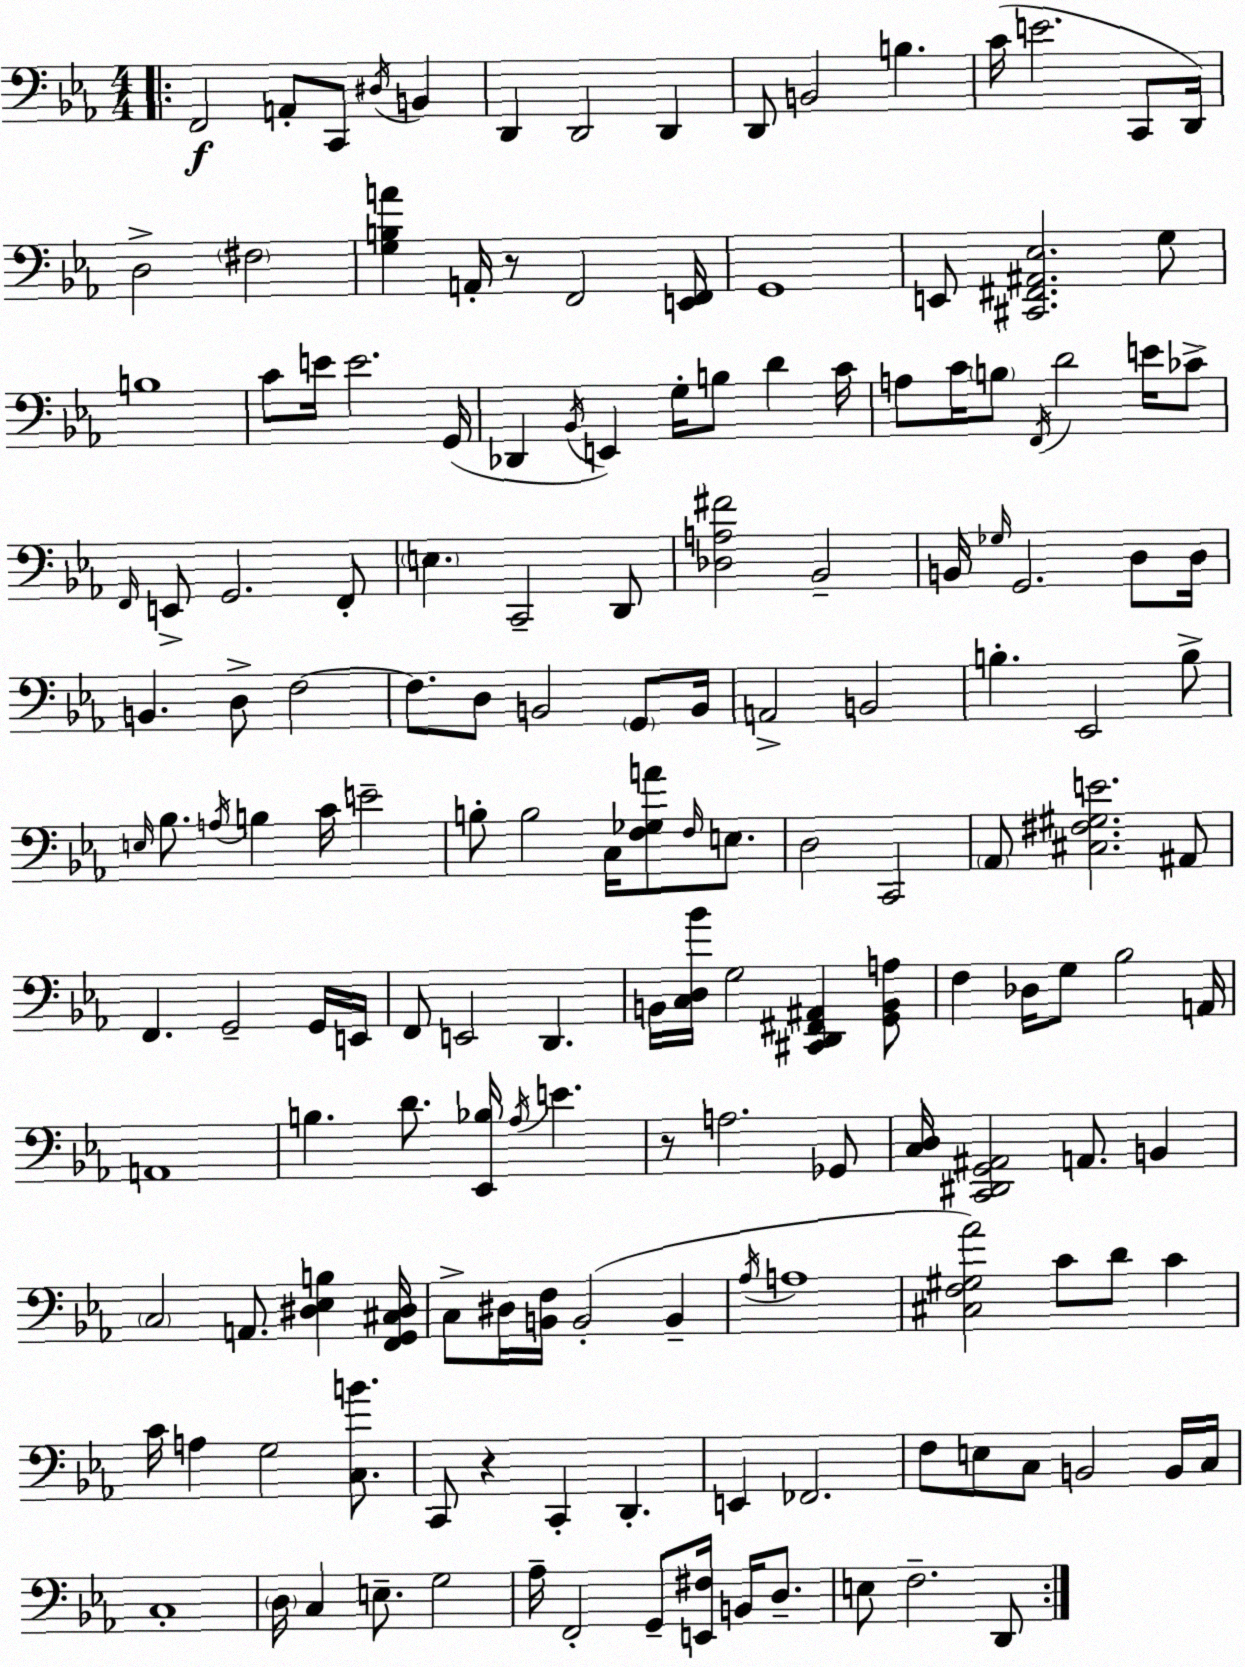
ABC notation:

X:1
T:
M:4/4
L:1/8
K:Cm clef=bass
|: !f!F,,4 .=A,, C,, {/^D,/2} =B,,2 | D,,2 D,,4 D,,2 | D,, =B,,4 =B,3 | (C/2 =E6 C,, D,,/2) |
!accent!D,4 ^F,4 | [G,=B,=A]2 .=A,,/2 z F,,4 [=E,,F,,]/2 | G,,8 | =E,, [^C,,^F,,^A,,_E,]6 G, |
=B,8 | C =E/2 =E6 (G,,/2 | _D,,2 {/B,,/2} =E,,2) .G,/2 =B, =D2 C/2 | =A, C/2 =B, {/F,,/2} D4 =E/2 !accent!_C |
{F,,/2} !accent!=E,, G,,6 .F,, | =E,3 !tenuto!C,,4 D,, | [_D,=A,^F]4 !tenuto!B,,4 | =B,,/2 {_G,/2} =G,,6 D, D,/2 |
=B,,3 !accent!D, F,4- | F,3/2 D, =B,,4 G,, =B,,/2 | !accent!=A,,4 =B,,4 | .=B,3 E,,4 !accent!=B, |
{=E,/2} B,3/2 {/=A,/2} =B,2 C/2 !tenuto!=E4 | .=B, =B,4 C,/2 [F,_G,=A] {F,/2} =E,3/2 | D,4 C,,4 | A,, [^C,^F,^G,=E]6 ^A,, |
F,,3 !tenuto!G,,4 G,,/2 =E,,/2 | F,, =E,,4 D,,3 | =B,,/2 [C,D,_B]/2 G,4 [^C,,D,,^F,,^A,,]2 [G,,=B,,=A,] | F,2 _D,/2 G, B,4 =A,,/2 |
=A,,8 | =B,3 D3/2 [E,,_B,]/2 {/A,/2} =E3 | z =A,6 _G,, | [C,D,]/2 [C,,^D,,G,,^A,,]4 =A,,3/2 =B,,2 |
C,4 =A,,3/2 [^D,E,=B,]2 [F,,G,,^C,^D,]/2 | !accent!C, ^D,/2 [=B,,F,]/2 (.=B,,4 !tenuto!=B,,2 | {/A,/2} =A,8 | [^C,F,^G,A]4) =C D =C2 |
C/2 =A,2 G,4 [C,=B]3/2 | C,, z2 .C,,2 .D,,3 | =E,,2 _F,,6 | F, =E, C, =B,,4 =B,,/2 C,/2 |
.C,8 | D,/2 C,2 !tenuto!=E,3/2 G,4 | !tenuto!A,/2 .F,,4 !tenuto!G,, [=E,,^F,]/2 =B,,/2 !tenuto!D,3/2 | =E, !tenuto!F,6 D,, :|